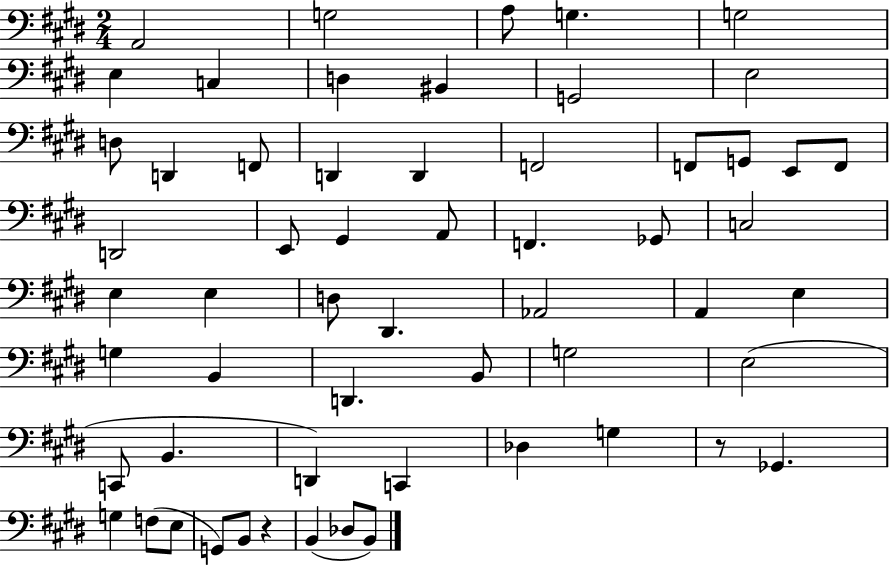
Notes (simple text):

A2/h G3/h A3/e G3/q. G3/h E3/q C3/q D3/q B#2/q G2/h E3/h D3/e D2/q F2/e D2/q D2/q F2/h F2/e G2/e E2/e F2/e D2/h E2/e G#2/q A2/e F2/q. Gb2/e C3/h E3/q E3/q D3/e D#2/q. Ab2/h A2/q E3/q G3/q B2/q D2/q. B2/e G3/h E3/h C2/e B2/q. D2/q C2/q Db3/q G3/q R/e Gb2/q. G3/q F3/e E3/e G2/e B2/e R/q B2/q Db3/e B2/e